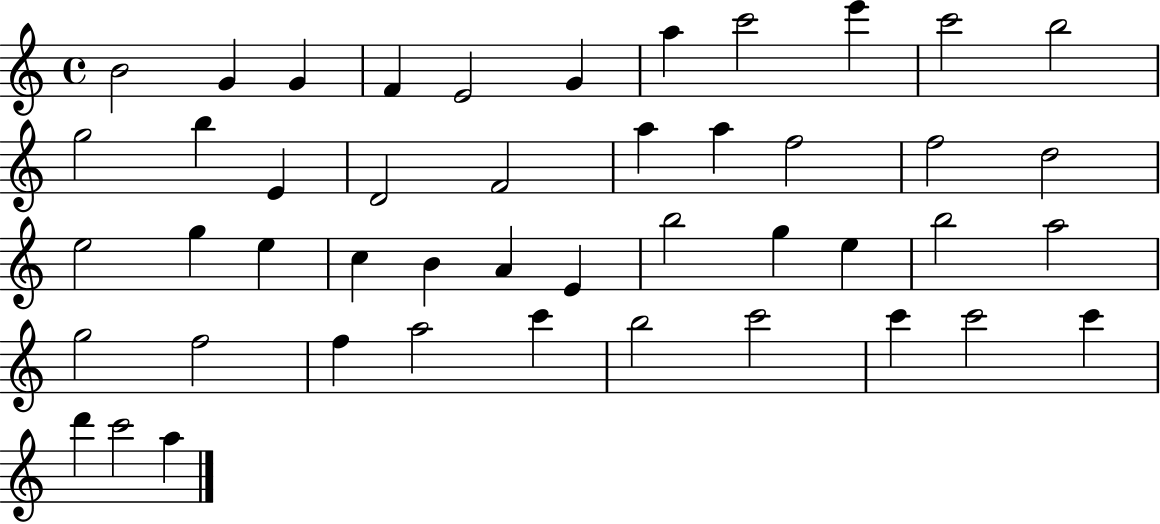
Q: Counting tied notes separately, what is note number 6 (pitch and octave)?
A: G4